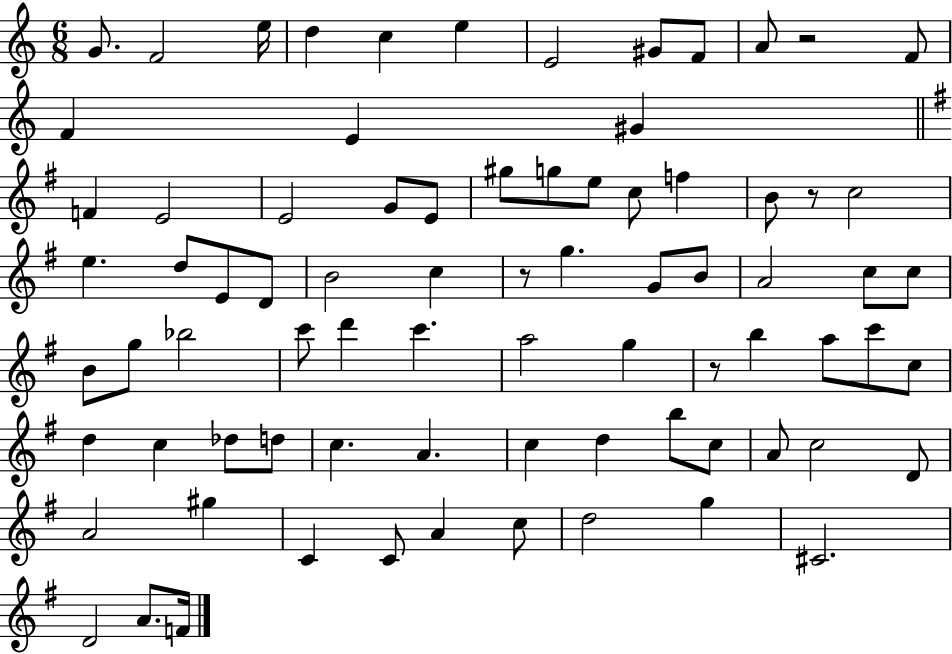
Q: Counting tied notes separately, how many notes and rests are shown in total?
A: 79